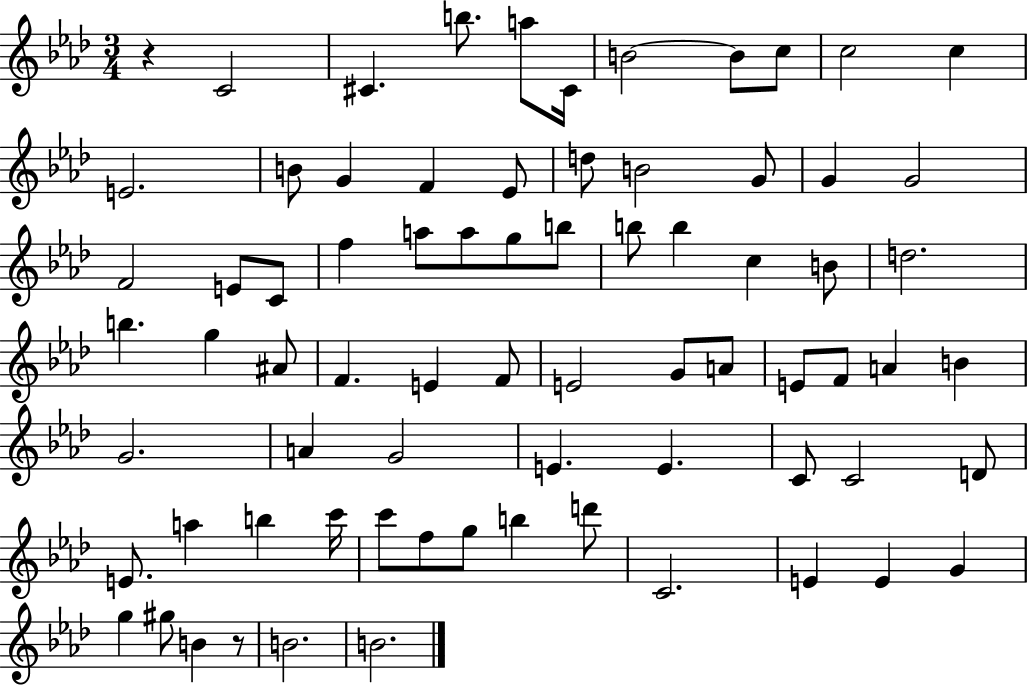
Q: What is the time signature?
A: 3/4